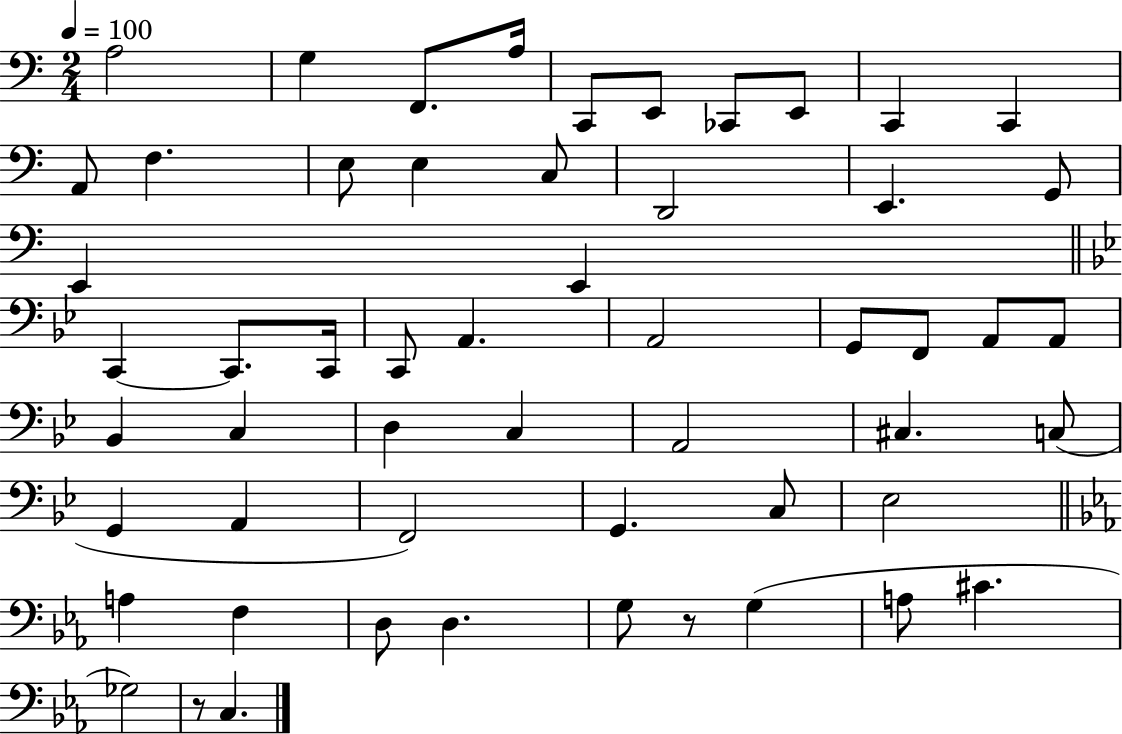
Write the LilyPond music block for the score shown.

{
  \clef bass
  \numericTimeSignature
  \time 2/4
  \key c \major
  \tempo 4 = 100
  a2 | g4 f,8. a16 | c,8 e,8 ces,8 e,8 | c,4 c,4 | \break a,8 f4. | e8 e4 c8 | d,2 | e,4. g,8 | \break e,4 e,4 | \bar "||" \break \key bes \major c,4~ c,8. c,16 | c,8 a,4. | a,2 | g,8 f,8 a,8 a,8 | \break bes,4 c4 | d4 c4 | a,2 | cis4. c8( | \break g,4 a,4 | f,2) | g,4. c8 | ees2 | \break \bar "||" \break \key c \minor a4 f4 | d8 d4. | g8 r8 g4( | a8 cis'4. | \break ges2) | r8 c4. | \bar "|."
}